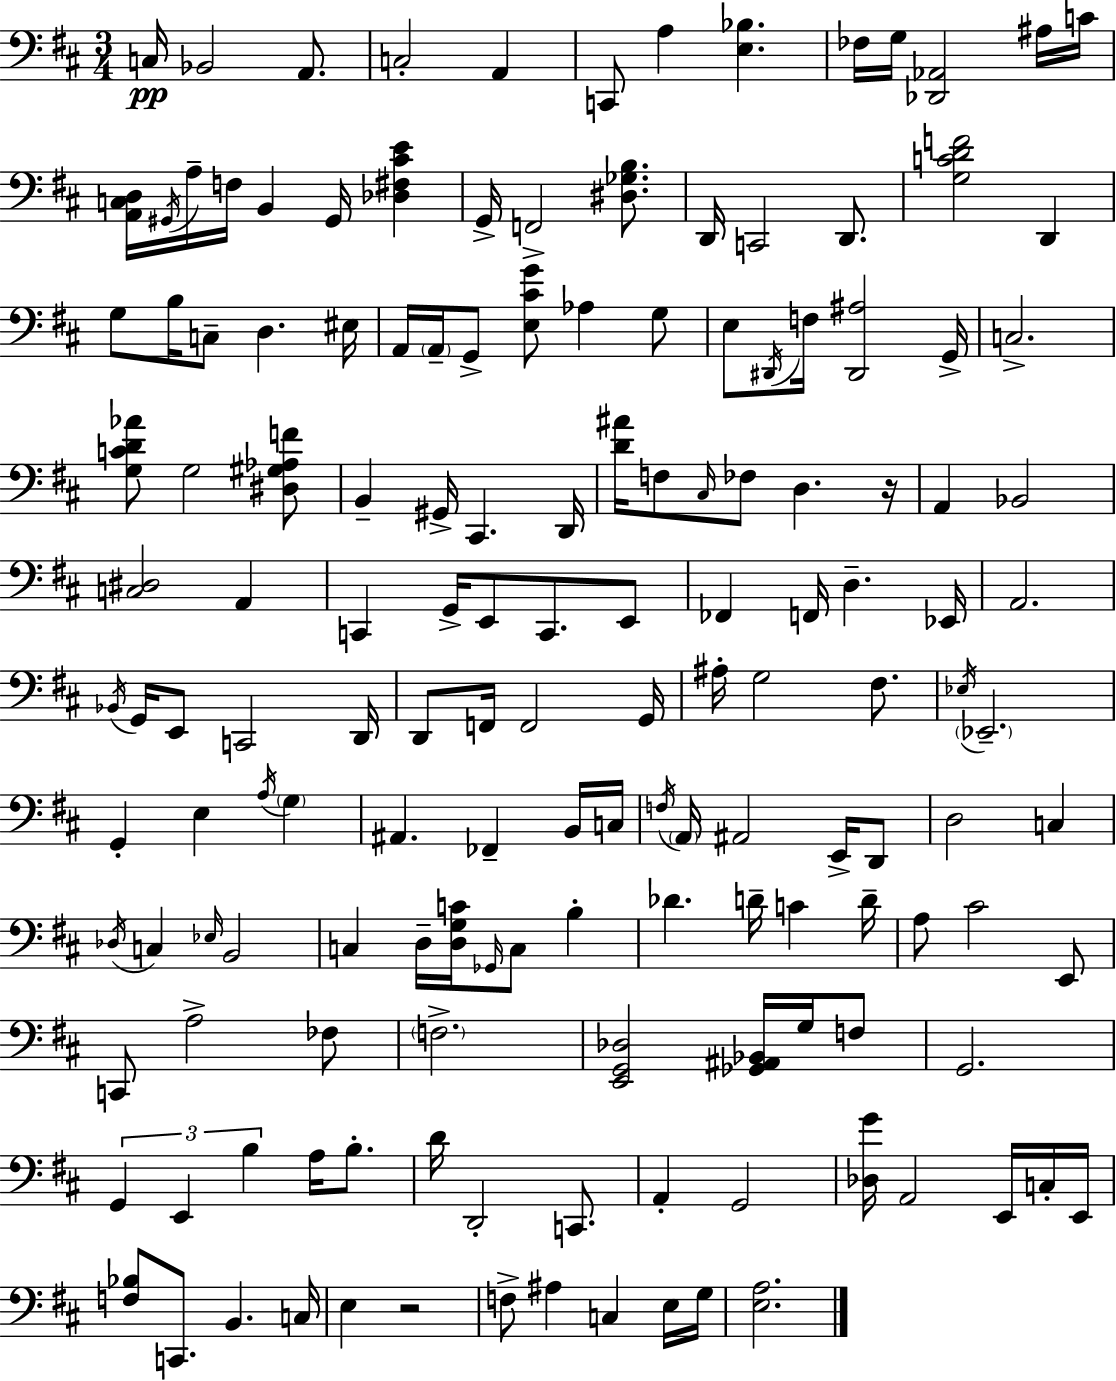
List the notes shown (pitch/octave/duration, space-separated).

C3/s Bb2/h A2/e. C3/h A2/q C2/e A3/q [E3,Bb3]/q. Fb3/s G3/s [Db2,Ab2]/h A#3/s C4/s [A2,C3,D3]/s {G#2/s} A3/s F3/s B2/q G#2/s [Db3,F#3,C#4,E4]/q G2/s F2/h [D#3,Gb3,B3]/e. D2/s C2/h D2/e. [G3,C4,D4,F4]/h D2/q G3/e B3/s C3/e D3/q. E#3/s A2/s A2/s G2/e [E3,C#4,G4]/e Ab3/q G3/e E3/e {D#2/s} F3/s [D#2,A#3]/h G2/s C3/h. [G3,C4,D4,Ab4]/e G3/h [D#3,G#3,Ab3,F4]/e B2/q G#2/s C#2/q. D2/s [D4,A#4]/s F3/e {C#3/s} Fb3/e D3/q. R/s A2/q Bb2/h [C3,D#3]/h A2/q C2/q G2/s E2/e C2/e. E2/e Fb2/q F2/s D3/q. Eb2/s A2/h. {Bb2/s} G2/s E2/e C2/h D2/s D2/e F2/s F2/h G2/s A#3/s G3/h F#3/e. {Eb3/s} Eb2/h. G2/q E3/q {A3/s} G3/q A#2/q. Fb2/q B2/s C3/s {F3/s} A2/s A#2/h E2/s D2/e D3/h C3/q {Db3/s} C3/q {Eb3/s} B2/h C3/q D3/s [D3,G3,C4]/s {Gb2/s} C3/e B3/q Db4/q. D4/s C4/q D4/s A3/e C#4/h E2/e C2/e A3/h Fb3/e F3/h. [E2,G2,Db3]/h [Gb2,A#2,Bb2]/s G3/s F3/e G2/h. 3(G2/q E2/q B3/q) A3/s B3/e. D4/s D2/h C2/e. A2/q G2/h [Db3,G4]/s A2/h E2/s C3/s E2/s [F3,Bb3]/e C2/e. B2/q. C3/s E3/q R/h F3/e A#3/q C3/q E3/s G3/s [E3,A3]/h.